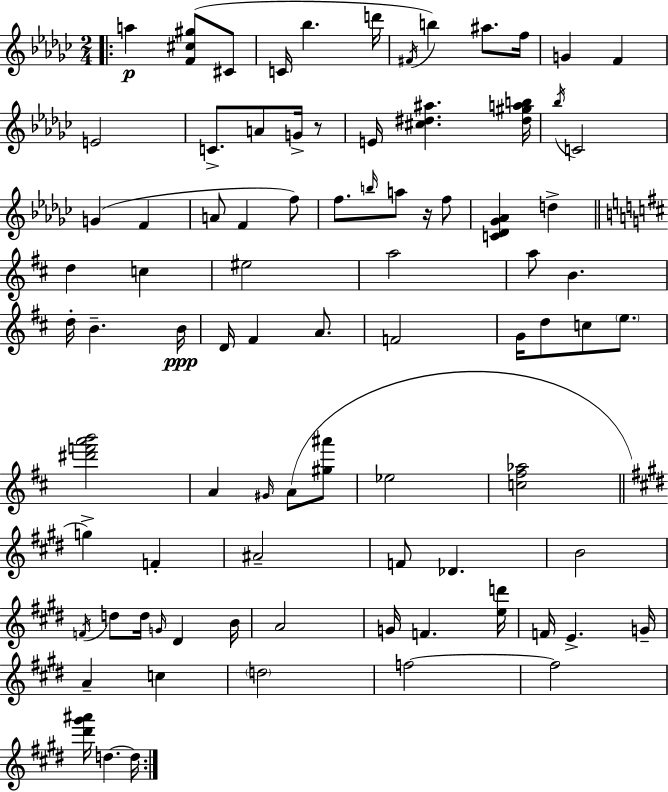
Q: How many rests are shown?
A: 2